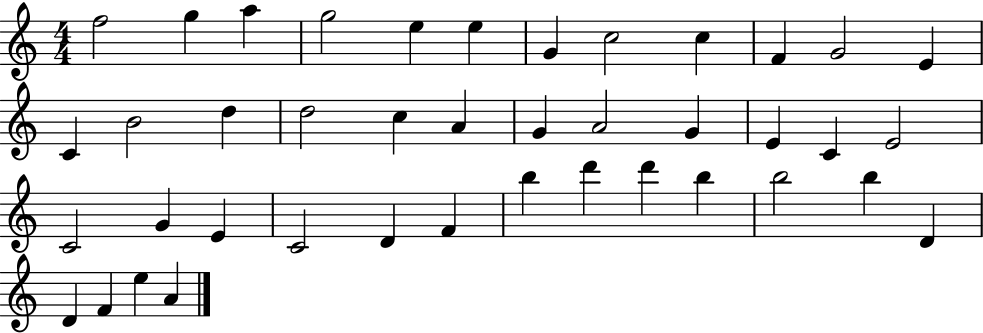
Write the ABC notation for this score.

X:1
T:
M:4/4
L:1/8
K:C
f4 g2 a2 | g4 e2 e2 | G2 c4 c2 | F2 G4 E2 |
C2 B4 d2 | d4 c2 A2 | G2 A4 G2 | E2 C2 E4 |
C4 G2 E2 | C4 D2 F2 | b2 d'2 d'2 b2 | b4 b2 D2 |
D2 F2 e2 A2 |]